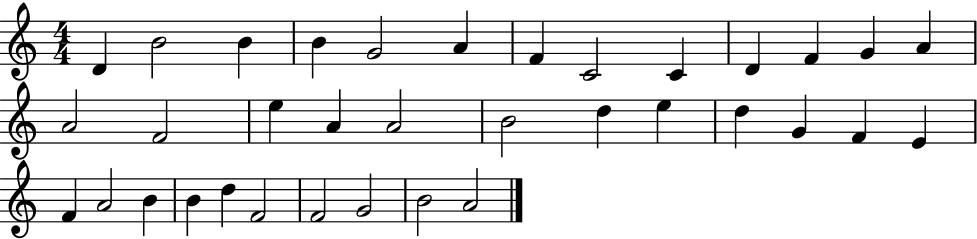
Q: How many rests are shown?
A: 0